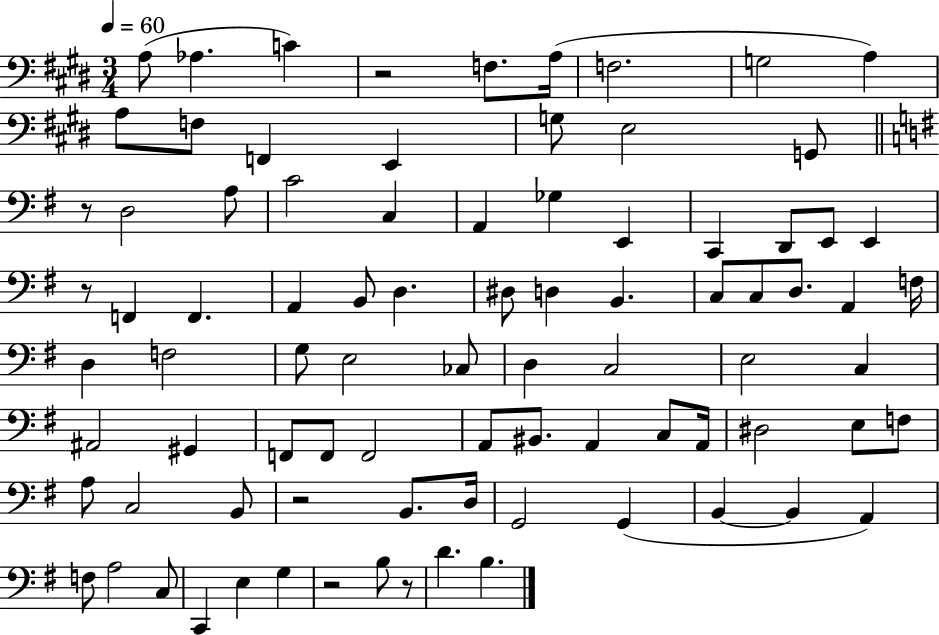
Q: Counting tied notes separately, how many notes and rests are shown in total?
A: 86